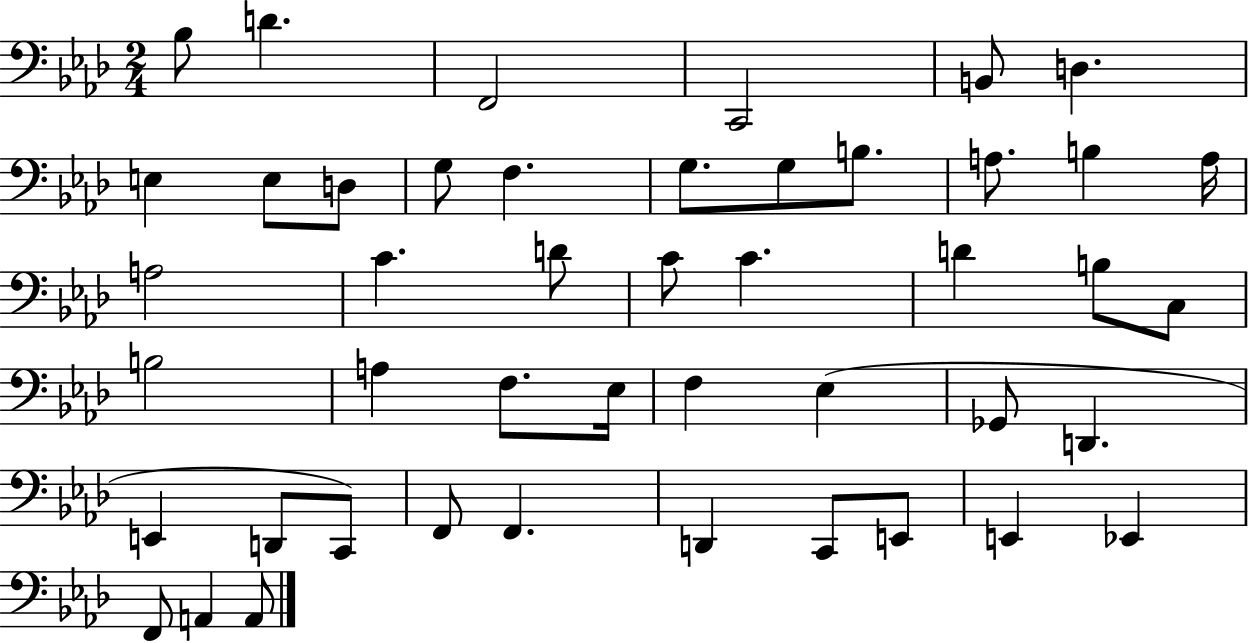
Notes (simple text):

Bb3/e D4/q. F2/h C2/h B2/e D3/q. E3/q E3/e D3/e G3/e F3/q. G3/e. G3/e B3/e. A3/e. B3/q A3/s A3/h C4/q. D4/e C4/e C4/q. D4/q B3/e C3/e B3/h A3/q F3/e. Eb3/s F3/q Eb3/q Gb2/e D2/q. E2/q D2/e C2/e F2/e F2/q. D2/q C2/e E2/e E2/q Eb2/q F2/e A2/q A2/e